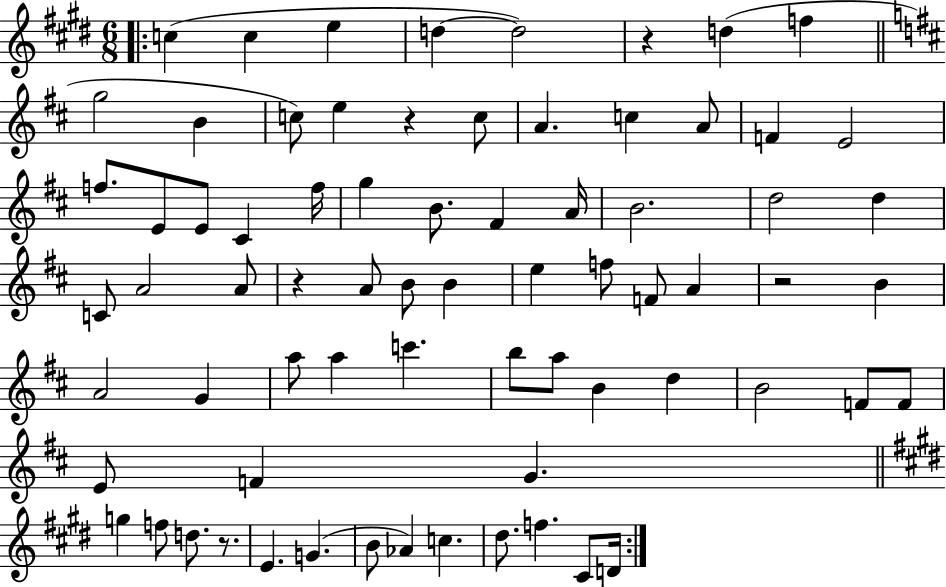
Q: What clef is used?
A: treble